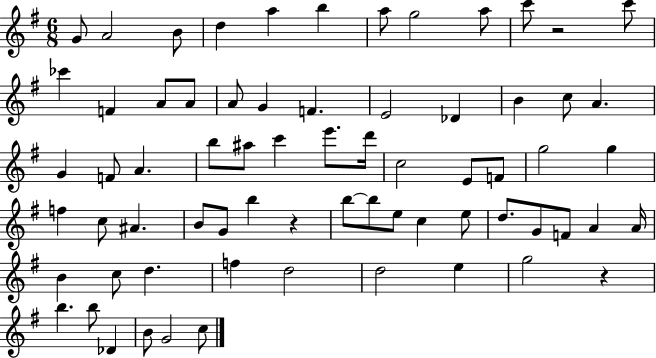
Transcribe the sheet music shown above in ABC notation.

X:1
T:
M:6/8
L:1/8
K:G
G A4 B | d2 a2 b2 | a g4 a | c' z4 c' |
_c'2 =F2 A A | A G2 =F3 | E4 _D2 | B2 c A3 |
G2 =F A3 | b ^a c'2 e'3/2 d'/2 | c4 E =F | g4 g2 |
=f2 c ^A3 | B G b2 z2 | b- b e c2 e | d3/2 G =F A2 A/2 |
B2 c d3 | =f2 d4 | d4 e2 | g4 z2 |
b3 b _D2 | B G4 c |]